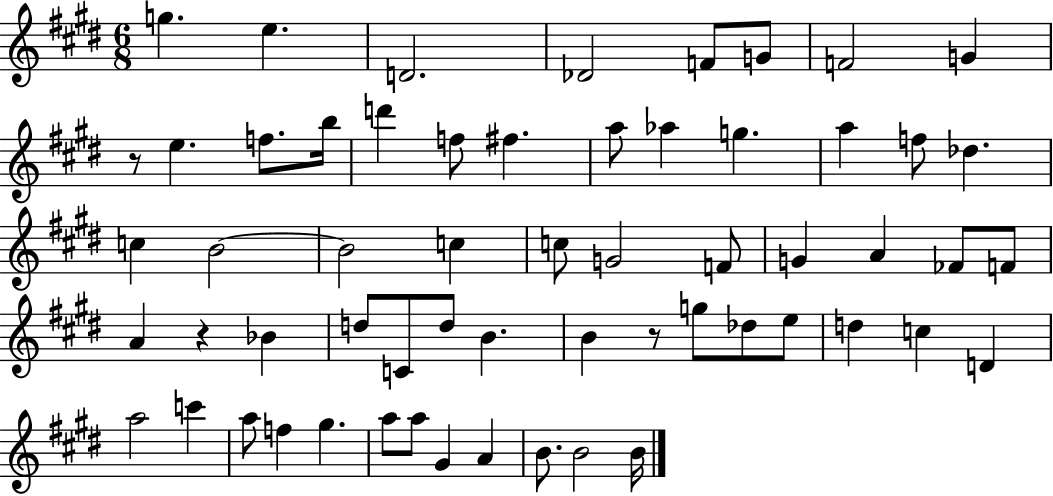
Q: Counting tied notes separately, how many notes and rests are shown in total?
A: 59